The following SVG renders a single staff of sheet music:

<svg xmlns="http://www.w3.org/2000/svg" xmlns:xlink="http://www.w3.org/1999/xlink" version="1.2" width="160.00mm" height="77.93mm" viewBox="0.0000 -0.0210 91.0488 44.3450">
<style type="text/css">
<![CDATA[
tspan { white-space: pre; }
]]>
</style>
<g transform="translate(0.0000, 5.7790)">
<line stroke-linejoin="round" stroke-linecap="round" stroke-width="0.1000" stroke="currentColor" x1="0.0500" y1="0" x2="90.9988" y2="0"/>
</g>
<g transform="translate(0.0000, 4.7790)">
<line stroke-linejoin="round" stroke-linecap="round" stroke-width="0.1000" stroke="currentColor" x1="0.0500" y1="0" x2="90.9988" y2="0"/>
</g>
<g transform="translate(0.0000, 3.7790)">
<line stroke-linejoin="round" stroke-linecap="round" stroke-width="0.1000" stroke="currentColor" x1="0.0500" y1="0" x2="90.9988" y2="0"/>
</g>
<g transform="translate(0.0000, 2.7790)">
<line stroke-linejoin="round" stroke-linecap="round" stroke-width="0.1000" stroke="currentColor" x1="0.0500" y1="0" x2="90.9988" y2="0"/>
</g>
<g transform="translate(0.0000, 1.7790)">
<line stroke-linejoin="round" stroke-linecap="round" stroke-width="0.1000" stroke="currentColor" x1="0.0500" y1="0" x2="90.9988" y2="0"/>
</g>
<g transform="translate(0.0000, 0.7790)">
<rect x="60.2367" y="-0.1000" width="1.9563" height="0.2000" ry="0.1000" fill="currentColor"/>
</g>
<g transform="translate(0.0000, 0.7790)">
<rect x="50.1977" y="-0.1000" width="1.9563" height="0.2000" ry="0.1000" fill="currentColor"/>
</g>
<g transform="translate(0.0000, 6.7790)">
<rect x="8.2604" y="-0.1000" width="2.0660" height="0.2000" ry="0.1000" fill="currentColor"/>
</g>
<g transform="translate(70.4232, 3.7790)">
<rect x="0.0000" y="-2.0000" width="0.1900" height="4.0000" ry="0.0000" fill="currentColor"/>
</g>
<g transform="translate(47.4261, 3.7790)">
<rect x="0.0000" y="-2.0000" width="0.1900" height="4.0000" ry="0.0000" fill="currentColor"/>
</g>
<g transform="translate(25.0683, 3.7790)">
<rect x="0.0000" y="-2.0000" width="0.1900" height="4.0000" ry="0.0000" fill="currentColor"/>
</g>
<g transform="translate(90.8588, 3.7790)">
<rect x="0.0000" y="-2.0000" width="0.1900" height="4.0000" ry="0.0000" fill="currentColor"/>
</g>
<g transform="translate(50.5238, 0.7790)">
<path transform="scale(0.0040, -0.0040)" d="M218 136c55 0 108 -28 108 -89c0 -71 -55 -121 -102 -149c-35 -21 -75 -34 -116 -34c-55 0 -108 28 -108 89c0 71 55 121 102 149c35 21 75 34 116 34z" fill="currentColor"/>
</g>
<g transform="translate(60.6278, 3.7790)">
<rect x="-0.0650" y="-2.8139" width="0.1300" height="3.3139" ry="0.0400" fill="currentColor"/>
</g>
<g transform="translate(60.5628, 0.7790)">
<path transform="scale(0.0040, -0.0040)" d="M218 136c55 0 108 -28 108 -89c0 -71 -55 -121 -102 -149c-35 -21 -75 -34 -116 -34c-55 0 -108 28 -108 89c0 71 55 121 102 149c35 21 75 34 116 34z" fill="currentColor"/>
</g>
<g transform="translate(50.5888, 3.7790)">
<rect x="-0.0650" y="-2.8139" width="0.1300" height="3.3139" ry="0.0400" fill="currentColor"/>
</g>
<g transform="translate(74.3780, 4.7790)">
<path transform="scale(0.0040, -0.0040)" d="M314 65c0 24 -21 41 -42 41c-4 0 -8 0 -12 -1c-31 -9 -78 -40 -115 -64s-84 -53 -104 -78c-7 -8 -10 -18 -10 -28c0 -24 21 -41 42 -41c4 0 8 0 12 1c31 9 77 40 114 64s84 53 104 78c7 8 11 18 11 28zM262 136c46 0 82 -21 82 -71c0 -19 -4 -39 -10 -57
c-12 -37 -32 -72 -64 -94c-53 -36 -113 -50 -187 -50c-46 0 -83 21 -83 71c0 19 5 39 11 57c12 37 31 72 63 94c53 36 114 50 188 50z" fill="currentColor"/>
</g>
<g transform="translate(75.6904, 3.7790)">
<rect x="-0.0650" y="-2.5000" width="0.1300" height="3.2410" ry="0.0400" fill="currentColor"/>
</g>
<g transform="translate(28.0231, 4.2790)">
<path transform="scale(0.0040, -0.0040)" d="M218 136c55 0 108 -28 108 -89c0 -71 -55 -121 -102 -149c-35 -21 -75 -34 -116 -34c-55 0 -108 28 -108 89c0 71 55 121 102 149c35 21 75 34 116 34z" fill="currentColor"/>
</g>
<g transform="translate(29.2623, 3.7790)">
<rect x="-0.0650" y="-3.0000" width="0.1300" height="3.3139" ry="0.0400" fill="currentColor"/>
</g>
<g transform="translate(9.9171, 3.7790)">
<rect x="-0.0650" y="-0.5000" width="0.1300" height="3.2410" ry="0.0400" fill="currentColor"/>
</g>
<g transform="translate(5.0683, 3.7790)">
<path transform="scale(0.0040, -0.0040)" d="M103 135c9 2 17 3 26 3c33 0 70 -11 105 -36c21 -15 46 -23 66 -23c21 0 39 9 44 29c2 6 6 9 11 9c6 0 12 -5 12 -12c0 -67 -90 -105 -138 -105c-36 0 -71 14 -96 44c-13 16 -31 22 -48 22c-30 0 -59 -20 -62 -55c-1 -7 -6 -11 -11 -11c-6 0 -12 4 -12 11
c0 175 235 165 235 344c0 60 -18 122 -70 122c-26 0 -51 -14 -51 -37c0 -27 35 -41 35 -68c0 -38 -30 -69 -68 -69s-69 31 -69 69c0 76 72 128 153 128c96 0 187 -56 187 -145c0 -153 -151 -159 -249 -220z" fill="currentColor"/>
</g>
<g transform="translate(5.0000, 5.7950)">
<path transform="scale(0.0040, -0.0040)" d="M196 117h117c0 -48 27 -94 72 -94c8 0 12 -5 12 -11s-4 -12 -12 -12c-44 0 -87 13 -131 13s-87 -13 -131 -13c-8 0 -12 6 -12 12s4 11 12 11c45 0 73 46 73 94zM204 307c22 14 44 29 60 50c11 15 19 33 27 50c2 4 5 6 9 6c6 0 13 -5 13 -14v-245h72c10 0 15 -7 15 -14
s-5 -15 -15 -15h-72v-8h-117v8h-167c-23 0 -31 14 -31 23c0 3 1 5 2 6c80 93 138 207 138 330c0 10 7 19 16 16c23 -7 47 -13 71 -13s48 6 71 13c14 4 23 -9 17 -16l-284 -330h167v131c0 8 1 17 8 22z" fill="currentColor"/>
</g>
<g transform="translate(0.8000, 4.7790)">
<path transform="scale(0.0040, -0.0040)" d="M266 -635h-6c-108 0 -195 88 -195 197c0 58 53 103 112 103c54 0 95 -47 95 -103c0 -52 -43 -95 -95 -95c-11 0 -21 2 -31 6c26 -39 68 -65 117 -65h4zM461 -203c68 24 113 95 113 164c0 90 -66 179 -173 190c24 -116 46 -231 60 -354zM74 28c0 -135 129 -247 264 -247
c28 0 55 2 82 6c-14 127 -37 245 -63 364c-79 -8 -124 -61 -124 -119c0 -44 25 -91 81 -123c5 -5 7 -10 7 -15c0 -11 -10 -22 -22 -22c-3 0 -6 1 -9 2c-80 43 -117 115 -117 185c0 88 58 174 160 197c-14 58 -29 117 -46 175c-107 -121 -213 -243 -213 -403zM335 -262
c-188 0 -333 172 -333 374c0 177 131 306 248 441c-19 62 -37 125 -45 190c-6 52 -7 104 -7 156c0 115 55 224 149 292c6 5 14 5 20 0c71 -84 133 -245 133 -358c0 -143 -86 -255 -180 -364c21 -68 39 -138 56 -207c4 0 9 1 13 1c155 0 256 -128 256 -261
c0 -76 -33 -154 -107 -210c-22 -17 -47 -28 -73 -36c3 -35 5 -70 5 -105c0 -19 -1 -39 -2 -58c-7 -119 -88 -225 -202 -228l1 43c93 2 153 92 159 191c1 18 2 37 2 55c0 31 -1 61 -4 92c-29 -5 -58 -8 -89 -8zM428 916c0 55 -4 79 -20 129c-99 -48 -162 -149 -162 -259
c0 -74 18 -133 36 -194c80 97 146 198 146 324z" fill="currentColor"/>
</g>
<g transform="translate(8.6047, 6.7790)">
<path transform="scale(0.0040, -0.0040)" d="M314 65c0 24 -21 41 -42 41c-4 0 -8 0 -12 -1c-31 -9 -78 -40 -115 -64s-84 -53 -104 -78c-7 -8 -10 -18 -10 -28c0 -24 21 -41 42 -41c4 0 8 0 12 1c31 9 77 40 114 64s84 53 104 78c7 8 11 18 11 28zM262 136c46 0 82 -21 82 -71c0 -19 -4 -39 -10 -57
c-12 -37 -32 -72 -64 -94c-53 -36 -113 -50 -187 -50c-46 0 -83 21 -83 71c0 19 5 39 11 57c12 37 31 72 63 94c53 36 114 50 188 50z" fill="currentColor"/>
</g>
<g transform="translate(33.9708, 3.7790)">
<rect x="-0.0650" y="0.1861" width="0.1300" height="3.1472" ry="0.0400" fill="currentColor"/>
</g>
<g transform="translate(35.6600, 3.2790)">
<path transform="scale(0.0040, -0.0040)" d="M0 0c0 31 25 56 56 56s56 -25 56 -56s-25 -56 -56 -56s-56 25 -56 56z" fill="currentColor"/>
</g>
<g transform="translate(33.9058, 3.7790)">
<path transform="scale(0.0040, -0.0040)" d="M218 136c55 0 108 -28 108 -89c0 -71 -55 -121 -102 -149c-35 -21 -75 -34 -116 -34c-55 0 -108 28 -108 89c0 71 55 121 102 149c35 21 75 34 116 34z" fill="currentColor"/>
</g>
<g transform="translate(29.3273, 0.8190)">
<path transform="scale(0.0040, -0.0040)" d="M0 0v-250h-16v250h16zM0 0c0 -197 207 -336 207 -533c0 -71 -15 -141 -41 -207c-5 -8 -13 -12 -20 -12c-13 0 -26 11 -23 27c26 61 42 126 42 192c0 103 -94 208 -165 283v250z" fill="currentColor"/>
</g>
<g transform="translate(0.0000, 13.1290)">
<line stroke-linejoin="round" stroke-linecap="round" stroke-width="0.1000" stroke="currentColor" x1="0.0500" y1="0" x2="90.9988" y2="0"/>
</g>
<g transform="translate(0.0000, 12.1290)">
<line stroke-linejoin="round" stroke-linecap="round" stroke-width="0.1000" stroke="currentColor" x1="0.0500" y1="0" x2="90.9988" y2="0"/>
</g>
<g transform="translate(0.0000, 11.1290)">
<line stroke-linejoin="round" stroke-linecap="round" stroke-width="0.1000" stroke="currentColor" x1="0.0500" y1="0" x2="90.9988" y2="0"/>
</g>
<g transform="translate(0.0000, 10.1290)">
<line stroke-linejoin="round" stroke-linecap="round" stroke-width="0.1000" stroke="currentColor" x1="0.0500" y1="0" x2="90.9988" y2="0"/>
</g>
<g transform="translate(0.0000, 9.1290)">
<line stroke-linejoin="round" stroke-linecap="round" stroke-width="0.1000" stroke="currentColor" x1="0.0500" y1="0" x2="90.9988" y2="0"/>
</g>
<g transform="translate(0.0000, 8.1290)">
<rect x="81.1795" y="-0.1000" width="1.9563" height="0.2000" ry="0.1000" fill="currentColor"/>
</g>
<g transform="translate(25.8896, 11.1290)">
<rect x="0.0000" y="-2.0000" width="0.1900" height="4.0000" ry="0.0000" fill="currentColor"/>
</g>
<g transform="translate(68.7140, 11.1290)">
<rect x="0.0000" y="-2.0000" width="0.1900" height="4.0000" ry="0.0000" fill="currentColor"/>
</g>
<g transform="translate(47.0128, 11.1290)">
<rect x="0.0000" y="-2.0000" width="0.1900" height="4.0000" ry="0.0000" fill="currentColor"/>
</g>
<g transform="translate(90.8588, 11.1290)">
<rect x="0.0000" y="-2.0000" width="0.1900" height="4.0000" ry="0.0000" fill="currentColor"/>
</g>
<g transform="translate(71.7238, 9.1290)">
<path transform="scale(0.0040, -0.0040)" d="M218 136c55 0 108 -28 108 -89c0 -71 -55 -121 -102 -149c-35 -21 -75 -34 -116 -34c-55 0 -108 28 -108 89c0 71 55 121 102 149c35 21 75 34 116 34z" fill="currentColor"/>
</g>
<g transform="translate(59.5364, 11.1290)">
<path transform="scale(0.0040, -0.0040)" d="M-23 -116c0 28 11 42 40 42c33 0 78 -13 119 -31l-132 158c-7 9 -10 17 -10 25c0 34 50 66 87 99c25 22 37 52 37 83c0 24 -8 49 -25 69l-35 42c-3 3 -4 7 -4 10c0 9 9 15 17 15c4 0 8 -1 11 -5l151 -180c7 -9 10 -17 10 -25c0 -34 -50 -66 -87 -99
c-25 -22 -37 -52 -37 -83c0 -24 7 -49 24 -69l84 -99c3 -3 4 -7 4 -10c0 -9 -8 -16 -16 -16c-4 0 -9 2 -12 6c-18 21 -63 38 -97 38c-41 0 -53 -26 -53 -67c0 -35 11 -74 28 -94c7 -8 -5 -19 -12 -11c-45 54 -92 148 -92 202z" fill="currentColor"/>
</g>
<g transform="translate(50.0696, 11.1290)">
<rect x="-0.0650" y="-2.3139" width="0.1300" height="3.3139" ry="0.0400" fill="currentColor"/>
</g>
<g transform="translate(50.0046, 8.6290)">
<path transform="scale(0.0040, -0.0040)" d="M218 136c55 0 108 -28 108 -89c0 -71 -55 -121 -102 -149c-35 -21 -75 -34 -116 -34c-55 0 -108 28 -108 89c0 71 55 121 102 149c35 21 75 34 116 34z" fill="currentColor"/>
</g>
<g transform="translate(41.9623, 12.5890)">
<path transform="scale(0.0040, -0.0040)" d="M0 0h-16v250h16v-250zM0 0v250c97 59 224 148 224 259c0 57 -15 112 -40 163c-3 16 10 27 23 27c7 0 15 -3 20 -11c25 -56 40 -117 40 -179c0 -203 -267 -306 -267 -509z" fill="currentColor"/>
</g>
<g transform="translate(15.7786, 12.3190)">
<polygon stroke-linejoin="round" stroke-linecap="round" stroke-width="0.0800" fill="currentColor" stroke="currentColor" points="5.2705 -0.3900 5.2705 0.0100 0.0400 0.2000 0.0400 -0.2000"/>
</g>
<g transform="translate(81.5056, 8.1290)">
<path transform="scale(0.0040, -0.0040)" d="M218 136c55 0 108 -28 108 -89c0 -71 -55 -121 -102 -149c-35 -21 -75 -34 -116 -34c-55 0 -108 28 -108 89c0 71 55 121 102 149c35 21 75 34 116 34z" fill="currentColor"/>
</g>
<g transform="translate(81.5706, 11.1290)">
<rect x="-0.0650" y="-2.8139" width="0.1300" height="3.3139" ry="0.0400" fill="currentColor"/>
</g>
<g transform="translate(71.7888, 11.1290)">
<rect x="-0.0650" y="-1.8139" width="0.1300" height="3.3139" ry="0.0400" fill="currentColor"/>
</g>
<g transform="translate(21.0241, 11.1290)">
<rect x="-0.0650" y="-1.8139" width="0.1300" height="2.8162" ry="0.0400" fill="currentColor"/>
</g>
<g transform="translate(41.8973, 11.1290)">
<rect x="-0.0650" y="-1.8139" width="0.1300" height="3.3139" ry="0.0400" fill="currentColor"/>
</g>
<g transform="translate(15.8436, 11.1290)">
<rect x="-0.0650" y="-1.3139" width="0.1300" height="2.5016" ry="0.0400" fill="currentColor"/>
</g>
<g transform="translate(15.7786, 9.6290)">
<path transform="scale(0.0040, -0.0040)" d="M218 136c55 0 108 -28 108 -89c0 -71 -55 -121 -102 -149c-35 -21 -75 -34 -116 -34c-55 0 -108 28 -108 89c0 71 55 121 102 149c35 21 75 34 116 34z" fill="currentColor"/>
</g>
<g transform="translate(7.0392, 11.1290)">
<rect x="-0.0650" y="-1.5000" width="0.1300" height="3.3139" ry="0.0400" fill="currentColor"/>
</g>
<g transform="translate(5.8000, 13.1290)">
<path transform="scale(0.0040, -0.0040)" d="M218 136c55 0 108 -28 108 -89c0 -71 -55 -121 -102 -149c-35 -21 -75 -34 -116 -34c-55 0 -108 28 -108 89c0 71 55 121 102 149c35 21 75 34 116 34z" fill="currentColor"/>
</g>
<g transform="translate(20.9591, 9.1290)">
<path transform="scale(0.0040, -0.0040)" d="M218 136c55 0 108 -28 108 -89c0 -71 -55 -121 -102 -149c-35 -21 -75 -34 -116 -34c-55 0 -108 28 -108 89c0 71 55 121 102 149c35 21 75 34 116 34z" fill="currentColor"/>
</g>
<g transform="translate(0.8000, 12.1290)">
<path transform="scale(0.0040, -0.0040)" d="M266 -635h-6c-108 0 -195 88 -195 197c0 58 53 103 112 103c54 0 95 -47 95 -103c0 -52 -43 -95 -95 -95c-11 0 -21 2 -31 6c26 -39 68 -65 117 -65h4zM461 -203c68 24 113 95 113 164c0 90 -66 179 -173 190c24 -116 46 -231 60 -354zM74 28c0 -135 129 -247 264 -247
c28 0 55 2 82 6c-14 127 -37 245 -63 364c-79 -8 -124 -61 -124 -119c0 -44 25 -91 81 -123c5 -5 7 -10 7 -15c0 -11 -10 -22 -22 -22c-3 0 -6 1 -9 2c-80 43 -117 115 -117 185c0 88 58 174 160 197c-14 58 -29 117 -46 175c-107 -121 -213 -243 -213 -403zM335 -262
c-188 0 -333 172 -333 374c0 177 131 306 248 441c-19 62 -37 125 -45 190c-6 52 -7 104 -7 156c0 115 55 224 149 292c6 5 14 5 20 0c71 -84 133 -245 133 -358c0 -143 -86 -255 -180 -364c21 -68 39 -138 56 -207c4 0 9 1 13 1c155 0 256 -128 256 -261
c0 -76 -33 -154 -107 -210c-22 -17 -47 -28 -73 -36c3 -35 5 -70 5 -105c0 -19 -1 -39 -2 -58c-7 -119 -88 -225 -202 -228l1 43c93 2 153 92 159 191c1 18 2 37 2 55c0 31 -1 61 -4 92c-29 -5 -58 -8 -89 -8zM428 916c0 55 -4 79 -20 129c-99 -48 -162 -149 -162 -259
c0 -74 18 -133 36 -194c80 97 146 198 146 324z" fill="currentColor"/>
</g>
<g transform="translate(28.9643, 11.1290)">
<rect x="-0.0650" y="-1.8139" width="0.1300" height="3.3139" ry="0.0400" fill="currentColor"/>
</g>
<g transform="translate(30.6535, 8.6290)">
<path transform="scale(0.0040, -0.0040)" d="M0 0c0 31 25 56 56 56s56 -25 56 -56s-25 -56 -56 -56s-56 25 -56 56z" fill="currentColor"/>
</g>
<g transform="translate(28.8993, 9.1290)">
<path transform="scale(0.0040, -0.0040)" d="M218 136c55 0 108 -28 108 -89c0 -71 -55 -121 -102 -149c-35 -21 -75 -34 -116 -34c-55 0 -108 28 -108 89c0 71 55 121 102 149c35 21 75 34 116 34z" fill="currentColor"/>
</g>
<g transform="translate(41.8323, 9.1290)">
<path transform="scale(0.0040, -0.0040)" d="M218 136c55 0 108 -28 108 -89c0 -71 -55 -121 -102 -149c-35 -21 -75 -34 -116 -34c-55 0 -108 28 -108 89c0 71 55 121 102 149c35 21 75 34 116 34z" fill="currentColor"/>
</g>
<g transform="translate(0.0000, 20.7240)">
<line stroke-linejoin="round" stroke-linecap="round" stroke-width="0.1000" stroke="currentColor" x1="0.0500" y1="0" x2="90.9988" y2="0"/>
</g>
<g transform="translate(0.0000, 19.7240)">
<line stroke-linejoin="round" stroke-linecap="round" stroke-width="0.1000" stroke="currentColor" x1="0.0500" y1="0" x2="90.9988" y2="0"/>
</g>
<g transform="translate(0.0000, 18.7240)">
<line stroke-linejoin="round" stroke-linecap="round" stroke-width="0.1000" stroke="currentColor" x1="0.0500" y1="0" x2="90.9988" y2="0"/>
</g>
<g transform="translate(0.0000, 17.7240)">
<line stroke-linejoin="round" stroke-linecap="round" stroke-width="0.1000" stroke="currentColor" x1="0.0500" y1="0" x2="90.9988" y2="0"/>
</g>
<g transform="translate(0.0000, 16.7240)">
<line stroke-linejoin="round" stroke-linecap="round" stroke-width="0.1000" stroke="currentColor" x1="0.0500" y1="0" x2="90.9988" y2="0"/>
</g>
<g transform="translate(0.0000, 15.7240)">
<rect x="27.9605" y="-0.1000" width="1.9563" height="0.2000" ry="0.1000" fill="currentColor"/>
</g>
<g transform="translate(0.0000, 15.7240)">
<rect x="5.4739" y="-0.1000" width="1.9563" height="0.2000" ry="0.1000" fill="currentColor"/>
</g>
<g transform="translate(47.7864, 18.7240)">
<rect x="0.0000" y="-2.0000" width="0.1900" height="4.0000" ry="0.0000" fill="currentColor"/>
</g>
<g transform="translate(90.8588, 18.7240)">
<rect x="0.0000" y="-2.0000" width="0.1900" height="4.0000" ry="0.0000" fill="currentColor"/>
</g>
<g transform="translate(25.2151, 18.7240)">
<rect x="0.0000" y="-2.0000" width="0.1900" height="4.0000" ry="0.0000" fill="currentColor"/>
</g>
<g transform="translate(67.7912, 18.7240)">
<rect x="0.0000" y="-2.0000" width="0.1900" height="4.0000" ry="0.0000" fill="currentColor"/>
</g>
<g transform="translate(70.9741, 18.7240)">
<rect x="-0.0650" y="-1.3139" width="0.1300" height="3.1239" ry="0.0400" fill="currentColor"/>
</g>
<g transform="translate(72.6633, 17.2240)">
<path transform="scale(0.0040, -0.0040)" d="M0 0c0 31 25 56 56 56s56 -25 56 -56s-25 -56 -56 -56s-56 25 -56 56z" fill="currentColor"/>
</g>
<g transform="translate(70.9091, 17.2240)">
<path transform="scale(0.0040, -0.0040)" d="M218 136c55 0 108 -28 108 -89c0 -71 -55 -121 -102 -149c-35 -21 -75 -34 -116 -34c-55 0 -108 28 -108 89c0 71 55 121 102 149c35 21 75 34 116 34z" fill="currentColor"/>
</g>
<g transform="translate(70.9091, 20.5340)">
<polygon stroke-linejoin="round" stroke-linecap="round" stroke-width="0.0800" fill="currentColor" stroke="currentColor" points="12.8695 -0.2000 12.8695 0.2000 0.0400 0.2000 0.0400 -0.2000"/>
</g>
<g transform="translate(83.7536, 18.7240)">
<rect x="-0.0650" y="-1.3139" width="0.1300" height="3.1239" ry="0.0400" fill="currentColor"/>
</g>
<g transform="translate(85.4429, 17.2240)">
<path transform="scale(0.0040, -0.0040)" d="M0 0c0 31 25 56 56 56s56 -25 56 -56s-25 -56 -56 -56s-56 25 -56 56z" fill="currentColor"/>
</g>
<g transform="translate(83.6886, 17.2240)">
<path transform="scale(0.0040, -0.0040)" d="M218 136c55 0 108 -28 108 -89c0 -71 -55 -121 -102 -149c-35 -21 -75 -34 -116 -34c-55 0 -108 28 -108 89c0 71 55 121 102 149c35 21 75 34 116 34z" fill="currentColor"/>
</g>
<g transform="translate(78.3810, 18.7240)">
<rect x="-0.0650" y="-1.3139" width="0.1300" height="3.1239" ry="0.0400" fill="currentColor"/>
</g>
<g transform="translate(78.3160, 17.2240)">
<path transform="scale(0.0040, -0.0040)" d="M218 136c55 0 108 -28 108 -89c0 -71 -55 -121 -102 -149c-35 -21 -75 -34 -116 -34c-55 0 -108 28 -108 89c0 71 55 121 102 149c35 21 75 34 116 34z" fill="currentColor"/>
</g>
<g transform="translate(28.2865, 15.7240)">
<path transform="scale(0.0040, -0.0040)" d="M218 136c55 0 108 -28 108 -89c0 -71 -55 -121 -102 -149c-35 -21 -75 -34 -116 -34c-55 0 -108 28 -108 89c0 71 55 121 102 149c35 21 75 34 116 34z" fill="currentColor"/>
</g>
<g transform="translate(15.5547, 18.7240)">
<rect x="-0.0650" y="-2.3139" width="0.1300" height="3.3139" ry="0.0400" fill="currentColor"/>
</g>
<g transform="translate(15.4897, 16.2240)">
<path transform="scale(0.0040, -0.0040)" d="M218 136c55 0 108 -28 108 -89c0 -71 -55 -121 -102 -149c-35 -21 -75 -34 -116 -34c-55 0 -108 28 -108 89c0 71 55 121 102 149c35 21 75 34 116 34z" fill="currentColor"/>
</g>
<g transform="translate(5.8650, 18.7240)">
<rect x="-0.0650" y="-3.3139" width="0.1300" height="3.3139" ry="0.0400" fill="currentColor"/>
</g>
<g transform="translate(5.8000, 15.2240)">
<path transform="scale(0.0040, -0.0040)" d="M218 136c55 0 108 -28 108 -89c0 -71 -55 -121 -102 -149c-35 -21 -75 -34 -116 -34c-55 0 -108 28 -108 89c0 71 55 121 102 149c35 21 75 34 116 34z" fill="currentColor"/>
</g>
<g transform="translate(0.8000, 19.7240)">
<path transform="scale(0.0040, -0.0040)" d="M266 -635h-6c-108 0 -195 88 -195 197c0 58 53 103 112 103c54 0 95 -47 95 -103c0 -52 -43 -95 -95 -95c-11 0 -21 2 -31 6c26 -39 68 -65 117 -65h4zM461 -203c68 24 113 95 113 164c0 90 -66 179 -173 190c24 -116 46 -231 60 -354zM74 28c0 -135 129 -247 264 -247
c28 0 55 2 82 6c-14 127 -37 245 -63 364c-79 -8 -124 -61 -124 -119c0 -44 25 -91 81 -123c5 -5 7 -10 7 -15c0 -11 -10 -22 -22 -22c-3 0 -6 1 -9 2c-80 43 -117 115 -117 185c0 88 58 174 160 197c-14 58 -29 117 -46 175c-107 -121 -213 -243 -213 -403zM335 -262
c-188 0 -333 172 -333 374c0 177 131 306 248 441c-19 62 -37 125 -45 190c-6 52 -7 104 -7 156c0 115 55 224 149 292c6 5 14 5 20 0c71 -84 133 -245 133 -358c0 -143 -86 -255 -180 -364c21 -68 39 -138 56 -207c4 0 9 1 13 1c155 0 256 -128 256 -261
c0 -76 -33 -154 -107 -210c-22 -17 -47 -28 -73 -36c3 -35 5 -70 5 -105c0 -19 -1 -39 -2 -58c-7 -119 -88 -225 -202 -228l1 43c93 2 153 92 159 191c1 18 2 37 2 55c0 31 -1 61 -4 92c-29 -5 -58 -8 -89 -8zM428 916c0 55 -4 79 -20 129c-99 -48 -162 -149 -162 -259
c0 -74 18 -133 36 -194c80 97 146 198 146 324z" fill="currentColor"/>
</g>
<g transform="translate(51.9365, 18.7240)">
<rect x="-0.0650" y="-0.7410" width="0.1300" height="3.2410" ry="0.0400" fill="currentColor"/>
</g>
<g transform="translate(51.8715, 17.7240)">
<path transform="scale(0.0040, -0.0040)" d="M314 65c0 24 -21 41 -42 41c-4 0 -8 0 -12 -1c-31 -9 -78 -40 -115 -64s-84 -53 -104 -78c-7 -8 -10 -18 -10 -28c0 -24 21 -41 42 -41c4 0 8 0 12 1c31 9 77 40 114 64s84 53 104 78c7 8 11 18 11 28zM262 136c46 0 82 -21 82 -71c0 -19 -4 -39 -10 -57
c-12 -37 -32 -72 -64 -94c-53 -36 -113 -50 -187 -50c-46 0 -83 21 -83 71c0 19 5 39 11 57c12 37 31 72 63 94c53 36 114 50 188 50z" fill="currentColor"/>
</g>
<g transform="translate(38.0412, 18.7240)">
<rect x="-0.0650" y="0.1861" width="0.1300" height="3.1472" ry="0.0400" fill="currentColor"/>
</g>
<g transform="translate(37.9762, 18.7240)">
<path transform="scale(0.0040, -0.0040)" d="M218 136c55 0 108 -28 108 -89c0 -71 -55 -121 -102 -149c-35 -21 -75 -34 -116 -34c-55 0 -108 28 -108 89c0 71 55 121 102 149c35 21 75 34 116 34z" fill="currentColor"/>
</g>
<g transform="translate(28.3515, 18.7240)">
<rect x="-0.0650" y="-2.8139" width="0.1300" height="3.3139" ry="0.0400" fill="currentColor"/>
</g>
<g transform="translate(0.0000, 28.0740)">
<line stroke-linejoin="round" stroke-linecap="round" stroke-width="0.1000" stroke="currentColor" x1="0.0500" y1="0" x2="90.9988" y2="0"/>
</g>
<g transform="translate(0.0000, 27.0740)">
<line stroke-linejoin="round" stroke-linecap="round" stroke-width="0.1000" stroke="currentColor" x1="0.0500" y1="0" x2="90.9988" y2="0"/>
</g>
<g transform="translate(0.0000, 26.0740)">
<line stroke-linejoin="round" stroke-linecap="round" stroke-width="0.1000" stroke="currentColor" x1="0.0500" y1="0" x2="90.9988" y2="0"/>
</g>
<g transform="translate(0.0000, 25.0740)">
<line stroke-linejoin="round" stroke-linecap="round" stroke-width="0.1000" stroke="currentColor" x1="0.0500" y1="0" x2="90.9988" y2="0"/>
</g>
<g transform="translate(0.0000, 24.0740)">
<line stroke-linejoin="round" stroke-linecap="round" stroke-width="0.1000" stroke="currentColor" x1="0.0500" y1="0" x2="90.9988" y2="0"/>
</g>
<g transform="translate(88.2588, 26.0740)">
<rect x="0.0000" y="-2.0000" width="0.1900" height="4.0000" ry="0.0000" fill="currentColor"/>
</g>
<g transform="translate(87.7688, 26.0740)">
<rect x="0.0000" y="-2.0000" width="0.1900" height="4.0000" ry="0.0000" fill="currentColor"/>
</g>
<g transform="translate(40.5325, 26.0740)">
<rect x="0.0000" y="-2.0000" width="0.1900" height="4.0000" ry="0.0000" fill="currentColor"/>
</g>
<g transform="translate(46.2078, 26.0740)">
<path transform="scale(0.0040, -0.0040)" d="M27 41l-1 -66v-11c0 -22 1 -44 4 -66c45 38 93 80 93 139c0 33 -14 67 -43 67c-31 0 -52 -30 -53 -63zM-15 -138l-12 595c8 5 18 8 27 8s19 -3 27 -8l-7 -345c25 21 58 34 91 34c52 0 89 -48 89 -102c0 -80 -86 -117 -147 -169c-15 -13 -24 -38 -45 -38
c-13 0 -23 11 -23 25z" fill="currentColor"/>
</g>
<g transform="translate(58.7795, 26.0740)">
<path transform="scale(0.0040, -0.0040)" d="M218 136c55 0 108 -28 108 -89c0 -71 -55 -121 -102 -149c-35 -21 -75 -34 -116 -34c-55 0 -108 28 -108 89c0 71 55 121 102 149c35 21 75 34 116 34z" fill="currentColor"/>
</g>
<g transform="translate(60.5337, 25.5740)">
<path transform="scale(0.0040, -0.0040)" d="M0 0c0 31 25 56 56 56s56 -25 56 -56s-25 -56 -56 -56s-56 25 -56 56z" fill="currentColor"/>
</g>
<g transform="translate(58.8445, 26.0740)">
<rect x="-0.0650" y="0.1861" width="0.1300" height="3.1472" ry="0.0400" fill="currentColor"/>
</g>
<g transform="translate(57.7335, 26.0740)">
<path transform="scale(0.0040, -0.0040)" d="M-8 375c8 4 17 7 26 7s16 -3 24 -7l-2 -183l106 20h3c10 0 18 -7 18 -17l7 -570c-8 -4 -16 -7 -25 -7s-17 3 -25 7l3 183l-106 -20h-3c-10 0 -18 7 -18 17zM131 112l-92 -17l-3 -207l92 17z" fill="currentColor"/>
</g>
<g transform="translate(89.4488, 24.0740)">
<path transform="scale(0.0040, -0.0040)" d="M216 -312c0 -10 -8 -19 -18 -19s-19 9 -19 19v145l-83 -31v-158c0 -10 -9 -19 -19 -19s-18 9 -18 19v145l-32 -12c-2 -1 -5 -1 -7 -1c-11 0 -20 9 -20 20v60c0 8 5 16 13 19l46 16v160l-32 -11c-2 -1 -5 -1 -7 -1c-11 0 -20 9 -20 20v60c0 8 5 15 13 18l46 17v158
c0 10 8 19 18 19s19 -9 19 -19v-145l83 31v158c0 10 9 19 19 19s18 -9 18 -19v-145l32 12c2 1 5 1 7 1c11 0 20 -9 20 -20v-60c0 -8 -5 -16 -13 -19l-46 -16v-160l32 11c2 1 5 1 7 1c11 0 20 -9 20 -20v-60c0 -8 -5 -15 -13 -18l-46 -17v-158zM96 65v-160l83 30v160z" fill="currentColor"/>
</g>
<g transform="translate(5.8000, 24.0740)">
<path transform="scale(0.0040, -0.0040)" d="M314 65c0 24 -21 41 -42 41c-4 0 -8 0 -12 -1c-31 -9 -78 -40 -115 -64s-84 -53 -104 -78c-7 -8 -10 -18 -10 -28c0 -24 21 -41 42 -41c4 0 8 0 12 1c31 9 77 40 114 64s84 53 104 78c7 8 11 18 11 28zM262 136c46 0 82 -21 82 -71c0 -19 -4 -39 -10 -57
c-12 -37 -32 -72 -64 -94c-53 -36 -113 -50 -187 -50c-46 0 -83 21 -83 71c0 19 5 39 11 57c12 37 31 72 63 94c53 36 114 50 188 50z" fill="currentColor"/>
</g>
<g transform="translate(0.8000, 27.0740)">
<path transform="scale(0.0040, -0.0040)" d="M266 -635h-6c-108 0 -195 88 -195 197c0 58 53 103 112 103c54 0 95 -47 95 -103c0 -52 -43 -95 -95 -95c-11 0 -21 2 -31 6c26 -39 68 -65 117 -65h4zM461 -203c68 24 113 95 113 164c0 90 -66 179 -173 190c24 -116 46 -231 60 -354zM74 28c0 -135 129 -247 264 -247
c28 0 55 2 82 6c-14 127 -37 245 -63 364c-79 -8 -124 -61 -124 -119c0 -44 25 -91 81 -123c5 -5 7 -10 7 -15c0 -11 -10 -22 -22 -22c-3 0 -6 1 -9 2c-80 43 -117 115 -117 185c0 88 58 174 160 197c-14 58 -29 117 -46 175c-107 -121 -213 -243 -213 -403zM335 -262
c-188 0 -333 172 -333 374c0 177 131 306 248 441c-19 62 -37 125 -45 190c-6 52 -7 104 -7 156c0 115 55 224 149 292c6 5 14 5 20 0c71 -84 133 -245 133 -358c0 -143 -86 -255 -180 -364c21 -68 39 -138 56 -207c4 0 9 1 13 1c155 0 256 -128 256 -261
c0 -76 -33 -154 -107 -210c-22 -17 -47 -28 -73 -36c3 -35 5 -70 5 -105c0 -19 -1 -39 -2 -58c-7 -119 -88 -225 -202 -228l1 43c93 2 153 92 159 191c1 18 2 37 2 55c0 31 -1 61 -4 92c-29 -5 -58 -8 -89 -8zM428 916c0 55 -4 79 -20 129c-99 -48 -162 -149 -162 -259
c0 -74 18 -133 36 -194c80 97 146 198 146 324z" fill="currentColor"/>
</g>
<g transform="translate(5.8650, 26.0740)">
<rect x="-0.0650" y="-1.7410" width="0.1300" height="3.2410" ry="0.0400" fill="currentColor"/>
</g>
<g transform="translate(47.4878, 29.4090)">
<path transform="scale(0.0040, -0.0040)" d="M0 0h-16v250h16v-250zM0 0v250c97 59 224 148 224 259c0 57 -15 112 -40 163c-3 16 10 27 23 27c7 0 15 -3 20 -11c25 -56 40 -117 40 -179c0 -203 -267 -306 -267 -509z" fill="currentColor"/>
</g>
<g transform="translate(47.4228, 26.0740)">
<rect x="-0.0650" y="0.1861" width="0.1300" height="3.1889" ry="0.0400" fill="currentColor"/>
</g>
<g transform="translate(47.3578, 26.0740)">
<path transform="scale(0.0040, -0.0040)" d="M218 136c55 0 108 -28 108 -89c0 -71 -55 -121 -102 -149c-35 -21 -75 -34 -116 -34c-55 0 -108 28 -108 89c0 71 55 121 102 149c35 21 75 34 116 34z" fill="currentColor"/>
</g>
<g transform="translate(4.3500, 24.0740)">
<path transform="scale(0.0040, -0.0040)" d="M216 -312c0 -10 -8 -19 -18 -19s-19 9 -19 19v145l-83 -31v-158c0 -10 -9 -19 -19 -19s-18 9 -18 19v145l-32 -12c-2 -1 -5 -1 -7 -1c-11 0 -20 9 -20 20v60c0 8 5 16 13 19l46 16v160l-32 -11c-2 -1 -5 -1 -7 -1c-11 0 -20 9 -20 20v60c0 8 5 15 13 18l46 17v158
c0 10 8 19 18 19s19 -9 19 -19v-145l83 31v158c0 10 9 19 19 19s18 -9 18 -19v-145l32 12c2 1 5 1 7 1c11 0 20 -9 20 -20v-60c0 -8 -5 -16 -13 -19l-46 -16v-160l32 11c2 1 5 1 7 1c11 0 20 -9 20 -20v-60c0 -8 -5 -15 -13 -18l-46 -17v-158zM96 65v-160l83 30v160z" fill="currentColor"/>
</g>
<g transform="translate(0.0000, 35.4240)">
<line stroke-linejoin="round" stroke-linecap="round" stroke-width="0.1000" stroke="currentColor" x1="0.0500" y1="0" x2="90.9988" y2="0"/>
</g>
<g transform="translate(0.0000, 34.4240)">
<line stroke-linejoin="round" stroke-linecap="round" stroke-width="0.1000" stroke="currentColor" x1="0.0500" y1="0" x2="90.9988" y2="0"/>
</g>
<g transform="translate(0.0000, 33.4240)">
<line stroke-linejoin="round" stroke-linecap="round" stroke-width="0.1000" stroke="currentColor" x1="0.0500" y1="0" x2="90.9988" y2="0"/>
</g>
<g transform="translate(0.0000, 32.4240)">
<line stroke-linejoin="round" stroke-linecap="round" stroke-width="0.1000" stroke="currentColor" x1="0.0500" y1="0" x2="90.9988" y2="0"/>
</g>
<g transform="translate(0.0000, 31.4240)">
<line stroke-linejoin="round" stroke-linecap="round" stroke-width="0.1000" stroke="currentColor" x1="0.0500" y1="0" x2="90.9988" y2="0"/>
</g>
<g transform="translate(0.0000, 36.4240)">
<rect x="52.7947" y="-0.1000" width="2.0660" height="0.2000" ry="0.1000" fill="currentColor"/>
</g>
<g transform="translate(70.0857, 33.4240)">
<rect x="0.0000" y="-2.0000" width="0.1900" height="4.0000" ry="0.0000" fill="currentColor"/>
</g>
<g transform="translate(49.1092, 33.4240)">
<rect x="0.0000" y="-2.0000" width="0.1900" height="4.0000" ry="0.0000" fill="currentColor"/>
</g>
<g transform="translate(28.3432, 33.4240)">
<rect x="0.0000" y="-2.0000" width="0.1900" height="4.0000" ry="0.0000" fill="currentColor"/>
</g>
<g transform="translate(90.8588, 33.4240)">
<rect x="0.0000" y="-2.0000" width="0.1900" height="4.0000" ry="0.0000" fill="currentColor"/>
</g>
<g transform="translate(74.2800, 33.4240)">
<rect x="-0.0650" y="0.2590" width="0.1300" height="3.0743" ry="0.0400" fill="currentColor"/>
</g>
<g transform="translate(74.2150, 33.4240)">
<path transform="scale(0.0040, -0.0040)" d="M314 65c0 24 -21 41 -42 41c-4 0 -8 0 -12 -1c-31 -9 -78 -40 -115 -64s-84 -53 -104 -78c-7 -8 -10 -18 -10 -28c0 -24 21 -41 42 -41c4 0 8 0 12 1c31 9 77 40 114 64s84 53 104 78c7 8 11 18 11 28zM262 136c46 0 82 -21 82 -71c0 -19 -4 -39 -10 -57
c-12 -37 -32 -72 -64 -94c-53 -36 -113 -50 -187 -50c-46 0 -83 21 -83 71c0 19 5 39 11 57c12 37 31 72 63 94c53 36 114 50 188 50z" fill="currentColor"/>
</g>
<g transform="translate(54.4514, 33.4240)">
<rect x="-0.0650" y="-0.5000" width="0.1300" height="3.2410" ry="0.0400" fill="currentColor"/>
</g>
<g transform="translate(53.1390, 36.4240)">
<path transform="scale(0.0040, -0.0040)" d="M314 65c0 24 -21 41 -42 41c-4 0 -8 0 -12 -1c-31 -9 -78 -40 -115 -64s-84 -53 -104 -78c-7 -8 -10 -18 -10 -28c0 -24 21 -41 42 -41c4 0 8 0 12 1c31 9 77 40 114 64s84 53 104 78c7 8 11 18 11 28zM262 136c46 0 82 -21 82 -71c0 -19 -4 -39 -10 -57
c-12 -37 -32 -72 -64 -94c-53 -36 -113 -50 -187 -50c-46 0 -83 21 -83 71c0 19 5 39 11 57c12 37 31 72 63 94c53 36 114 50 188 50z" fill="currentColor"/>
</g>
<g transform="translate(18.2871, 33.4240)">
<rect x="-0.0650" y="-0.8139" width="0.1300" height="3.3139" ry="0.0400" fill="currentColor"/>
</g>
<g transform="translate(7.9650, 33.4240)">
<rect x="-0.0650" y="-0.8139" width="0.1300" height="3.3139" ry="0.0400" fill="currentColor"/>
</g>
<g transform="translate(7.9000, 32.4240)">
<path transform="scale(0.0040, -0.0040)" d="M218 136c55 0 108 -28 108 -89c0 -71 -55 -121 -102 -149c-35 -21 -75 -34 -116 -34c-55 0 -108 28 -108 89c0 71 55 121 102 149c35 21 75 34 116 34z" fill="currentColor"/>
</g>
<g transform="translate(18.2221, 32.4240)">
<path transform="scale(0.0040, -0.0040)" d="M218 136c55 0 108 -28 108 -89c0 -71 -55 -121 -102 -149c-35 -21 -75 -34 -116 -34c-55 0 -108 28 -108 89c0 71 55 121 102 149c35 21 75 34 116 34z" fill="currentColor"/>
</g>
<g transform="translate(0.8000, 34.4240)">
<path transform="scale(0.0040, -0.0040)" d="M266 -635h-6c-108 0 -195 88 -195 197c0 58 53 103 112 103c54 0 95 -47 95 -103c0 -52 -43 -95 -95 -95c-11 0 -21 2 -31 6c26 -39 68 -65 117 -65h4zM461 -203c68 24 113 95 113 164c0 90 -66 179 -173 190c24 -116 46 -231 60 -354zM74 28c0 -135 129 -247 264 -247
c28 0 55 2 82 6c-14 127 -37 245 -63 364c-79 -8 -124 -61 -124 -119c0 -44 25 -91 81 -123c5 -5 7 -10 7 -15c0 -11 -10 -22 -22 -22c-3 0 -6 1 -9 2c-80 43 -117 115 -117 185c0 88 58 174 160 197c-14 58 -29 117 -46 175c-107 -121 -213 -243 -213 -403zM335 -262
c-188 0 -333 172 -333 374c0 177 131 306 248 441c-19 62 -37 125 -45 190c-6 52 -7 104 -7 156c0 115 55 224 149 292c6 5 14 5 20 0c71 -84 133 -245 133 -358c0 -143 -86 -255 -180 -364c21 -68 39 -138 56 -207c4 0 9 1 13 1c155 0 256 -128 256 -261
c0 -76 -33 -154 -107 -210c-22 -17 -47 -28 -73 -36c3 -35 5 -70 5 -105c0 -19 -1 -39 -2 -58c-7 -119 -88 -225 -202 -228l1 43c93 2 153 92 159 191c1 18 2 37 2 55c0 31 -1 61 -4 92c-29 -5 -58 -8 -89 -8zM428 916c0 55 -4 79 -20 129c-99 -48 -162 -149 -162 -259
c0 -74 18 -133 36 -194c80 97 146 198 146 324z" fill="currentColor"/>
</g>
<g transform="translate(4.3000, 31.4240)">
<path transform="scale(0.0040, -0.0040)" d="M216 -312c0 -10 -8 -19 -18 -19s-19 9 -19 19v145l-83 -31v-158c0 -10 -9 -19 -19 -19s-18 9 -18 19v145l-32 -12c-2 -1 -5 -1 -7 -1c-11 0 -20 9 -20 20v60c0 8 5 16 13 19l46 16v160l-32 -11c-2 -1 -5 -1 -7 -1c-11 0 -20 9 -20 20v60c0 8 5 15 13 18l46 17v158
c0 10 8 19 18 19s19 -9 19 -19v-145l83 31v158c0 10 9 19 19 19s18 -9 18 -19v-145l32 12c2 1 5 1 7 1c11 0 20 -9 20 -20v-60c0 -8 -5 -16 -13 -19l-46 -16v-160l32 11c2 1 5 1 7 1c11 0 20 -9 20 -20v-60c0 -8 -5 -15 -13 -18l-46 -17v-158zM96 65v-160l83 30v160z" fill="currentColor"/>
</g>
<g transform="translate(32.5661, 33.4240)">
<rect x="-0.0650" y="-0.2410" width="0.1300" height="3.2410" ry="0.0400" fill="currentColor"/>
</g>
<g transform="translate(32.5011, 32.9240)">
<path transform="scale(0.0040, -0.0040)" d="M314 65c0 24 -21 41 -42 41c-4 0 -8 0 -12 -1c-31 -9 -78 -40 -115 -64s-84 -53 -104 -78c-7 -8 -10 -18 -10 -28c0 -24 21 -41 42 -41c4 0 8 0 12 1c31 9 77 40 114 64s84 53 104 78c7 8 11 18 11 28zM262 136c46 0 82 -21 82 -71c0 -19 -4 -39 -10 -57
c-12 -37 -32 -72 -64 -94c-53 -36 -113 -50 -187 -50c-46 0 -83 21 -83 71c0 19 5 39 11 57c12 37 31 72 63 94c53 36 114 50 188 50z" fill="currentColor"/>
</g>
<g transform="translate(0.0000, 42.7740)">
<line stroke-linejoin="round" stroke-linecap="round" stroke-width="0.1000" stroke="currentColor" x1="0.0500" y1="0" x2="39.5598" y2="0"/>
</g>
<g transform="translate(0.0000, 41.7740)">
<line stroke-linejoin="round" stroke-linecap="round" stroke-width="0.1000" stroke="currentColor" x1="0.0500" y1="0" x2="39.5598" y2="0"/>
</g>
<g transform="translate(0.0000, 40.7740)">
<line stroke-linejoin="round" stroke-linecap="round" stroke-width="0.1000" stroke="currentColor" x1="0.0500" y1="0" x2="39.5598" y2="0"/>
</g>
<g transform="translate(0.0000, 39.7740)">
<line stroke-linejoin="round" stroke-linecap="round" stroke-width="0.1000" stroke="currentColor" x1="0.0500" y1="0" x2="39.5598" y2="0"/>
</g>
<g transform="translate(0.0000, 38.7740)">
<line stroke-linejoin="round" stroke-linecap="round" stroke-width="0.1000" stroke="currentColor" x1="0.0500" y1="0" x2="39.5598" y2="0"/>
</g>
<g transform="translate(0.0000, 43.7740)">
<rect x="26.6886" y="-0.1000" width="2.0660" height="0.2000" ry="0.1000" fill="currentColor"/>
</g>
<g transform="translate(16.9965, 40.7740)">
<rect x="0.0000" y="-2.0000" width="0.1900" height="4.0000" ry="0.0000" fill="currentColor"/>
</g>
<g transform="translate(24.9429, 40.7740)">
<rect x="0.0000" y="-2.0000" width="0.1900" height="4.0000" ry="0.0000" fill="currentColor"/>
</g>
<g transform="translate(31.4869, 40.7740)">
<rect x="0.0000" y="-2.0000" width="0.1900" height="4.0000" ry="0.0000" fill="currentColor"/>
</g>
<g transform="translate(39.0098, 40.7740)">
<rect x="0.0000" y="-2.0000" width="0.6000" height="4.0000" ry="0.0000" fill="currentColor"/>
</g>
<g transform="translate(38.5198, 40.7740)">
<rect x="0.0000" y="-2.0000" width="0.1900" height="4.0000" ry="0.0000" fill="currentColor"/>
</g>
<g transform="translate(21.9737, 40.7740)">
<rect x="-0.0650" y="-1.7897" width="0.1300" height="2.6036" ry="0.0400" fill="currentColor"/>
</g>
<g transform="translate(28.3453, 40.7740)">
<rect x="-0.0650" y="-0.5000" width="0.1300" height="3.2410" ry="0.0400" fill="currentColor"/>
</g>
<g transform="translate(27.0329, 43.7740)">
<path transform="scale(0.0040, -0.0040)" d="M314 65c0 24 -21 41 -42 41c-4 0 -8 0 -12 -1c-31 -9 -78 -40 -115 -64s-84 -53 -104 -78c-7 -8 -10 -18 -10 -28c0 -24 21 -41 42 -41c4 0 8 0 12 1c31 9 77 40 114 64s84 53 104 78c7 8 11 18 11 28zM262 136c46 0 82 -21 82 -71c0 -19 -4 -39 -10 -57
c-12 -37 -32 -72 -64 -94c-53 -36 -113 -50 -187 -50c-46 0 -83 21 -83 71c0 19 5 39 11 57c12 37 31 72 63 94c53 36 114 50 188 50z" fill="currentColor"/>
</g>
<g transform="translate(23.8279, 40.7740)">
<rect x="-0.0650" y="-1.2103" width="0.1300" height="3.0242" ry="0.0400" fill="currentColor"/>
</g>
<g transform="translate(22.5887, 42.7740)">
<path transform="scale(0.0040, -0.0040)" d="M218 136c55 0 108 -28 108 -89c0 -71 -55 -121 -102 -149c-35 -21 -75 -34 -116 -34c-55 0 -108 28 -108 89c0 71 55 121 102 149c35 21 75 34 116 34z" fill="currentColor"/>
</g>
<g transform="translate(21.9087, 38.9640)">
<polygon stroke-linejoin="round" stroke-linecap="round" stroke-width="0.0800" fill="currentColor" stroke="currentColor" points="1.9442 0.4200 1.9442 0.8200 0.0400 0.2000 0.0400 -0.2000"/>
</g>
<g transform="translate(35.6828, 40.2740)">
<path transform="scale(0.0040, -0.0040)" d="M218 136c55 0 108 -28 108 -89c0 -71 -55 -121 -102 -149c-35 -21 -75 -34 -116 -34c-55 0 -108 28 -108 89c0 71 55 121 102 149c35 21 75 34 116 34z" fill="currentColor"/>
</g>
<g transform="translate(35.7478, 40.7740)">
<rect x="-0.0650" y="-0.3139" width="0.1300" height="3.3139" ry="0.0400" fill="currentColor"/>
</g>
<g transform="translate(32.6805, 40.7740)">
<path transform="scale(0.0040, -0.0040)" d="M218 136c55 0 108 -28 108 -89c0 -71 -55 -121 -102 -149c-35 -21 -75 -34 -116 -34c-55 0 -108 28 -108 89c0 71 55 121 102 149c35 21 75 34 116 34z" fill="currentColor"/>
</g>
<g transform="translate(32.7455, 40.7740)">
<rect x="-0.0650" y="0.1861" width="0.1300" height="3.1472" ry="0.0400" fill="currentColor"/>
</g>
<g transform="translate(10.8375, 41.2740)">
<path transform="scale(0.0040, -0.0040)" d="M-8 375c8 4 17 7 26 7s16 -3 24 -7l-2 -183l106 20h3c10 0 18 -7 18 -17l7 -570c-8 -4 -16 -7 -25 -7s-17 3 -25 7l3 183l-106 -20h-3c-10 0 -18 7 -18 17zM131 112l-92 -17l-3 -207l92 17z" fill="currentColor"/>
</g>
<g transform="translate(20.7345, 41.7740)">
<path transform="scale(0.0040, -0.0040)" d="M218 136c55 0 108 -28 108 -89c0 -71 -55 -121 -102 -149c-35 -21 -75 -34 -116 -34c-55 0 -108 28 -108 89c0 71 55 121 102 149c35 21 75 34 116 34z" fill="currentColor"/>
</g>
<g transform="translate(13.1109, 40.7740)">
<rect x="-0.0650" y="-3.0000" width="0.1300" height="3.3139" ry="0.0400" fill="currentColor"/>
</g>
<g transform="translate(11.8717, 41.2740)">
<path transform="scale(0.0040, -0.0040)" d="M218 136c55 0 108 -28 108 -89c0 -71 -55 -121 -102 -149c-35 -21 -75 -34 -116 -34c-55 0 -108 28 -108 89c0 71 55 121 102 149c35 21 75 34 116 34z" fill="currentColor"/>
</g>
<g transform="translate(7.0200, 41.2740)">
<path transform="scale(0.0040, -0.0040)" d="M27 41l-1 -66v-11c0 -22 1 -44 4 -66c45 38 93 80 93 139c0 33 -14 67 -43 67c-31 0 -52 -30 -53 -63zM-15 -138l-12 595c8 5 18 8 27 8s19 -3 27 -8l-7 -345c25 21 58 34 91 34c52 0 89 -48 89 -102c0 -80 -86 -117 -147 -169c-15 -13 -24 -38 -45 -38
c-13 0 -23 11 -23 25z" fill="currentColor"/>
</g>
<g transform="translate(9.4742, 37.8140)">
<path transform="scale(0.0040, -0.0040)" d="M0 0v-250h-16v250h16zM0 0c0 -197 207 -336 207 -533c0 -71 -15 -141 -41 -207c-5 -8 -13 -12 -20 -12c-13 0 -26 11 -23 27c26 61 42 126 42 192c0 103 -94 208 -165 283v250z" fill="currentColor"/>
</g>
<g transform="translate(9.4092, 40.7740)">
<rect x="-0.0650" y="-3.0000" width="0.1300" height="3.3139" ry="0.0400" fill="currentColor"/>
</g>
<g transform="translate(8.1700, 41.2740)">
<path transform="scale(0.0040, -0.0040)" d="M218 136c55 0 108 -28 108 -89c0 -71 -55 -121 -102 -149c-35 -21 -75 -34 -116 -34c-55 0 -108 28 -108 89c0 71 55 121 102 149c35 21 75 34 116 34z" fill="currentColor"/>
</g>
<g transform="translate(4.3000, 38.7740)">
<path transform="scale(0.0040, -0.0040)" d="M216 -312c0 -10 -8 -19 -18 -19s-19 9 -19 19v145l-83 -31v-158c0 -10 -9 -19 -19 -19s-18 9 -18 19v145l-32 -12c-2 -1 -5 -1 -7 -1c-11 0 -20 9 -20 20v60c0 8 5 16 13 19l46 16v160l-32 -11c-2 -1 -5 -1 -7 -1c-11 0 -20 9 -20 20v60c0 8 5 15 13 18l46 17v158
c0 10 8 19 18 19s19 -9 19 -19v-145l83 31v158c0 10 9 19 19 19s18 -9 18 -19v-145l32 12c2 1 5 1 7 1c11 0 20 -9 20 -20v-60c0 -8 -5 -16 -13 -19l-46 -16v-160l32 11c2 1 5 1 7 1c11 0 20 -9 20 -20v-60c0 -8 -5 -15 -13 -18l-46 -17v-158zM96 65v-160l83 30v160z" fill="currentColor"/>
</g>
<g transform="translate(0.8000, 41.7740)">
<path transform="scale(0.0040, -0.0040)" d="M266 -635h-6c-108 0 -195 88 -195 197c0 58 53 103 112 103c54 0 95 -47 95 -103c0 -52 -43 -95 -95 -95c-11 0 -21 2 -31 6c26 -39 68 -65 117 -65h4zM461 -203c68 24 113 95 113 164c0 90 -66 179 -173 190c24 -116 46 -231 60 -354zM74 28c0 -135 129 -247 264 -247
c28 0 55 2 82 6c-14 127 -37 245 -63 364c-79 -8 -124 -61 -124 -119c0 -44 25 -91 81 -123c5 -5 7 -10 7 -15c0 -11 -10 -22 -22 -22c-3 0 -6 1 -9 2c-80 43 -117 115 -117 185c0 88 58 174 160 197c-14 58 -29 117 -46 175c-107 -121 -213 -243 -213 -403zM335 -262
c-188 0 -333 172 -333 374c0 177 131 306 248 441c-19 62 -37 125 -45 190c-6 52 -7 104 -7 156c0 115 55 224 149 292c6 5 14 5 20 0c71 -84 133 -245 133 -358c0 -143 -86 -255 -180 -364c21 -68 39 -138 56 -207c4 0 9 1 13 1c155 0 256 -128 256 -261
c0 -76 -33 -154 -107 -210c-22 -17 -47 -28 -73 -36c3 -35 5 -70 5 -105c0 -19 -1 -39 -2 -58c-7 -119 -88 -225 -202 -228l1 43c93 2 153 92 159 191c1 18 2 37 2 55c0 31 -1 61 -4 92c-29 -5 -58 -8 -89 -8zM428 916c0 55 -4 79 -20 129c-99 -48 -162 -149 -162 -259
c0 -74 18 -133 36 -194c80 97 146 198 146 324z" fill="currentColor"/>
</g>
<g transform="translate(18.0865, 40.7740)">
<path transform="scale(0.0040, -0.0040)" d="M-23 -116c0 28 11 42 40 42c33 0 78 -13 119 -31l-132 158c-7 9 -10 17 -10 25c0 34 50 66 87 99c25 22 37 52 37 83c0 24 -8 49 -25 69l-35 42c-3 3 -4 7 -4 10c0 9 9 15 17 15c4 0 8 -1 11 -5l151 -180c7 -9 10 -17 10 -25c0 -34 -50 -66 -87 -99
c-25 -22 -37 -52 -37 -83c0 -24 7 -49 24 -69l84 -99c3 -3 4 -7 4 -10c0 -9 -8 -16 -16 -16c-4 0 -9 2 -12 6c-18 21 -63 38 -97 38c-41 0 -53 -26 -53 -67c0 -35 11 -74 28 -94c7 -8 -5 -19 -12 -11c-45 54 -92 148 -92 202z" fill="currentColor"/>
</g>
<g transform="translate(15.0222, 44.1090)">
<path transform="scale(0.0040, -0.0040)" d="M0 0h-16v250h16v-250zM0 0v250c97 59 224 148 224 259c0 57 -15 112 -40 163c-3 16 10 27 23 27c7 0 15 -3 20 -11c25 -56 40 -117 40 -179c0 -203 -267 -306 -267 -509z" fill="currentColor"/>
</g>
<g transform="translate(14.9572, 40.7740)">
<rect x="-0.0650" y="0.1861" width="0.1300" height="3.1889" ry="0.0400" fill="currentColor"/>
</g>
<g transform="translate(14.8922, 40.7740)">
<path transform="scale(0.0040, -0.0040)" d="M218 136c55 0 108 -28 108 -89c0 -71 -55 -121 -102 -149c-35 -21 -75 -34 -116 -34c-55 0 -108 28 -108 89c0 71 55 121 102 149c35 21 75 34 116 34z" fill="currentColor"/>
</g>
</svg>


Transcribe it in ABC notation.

X:1
T:
M:2/4
L:1/8
K:C
C4 | A B3 | a2 a2 | G4 |
E2 e f | f3 f | g2 z2 | f2 a2 |
b2 g2 | a2 B2 | d4 | e3/2 e e3/2 |
^f4 | _B =B3 ||
K:G
d2 d2 | c4 | C4 | B4 |
_A =A2 B | z2 G E | C4 | B2 c2 |]